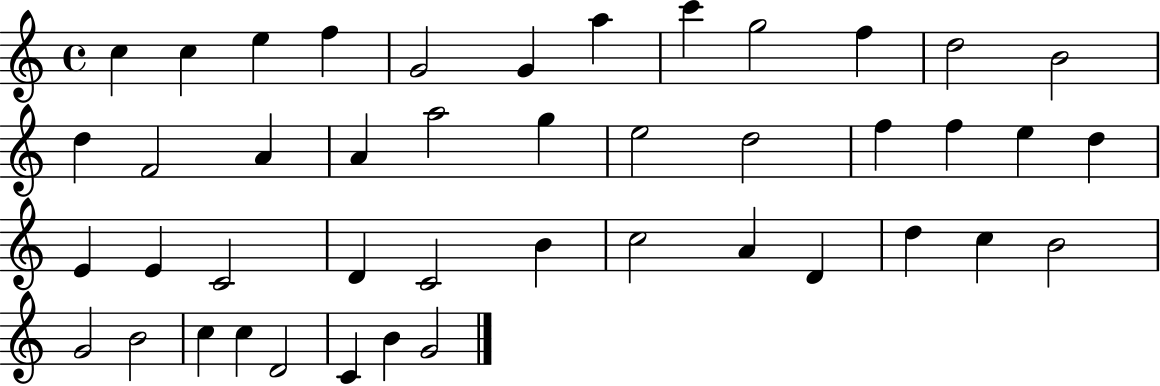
{
  \clef treble
  \time 4/4
  \defaultTimeSignature
  \key c \major
  c''4 c''4 e''4 f''4 | g'2 g'4 a''4 | c'''4 g''2 f''4 | d''2 b'2 | \break d''4 f'2 a'4 | a'4 a''2 g''4 | e''2 d''2 | f''4 f''4 e''4 d''4 | \break e'4 e'4 c'2 | d'4 c'2 b'4 | c''2 a'4 d'4 | d''4 c''4 b'2 | \break g'2 b'2 | c''4 c''4 d'2 | c'4 b'4 g'2 | \bar "|."
}